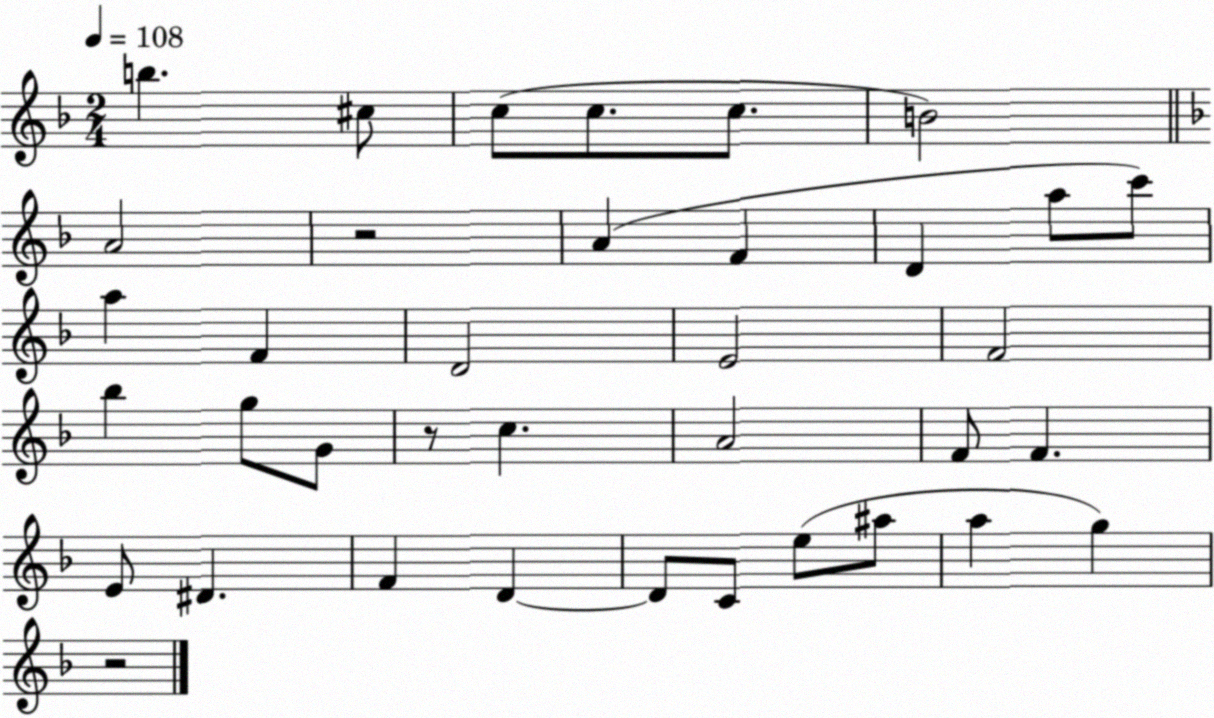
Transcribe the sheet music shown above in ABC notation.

X:1
T:
M:2/4
L:1/8
Q:1/4=108
K:F
=b3 ^c | (c c3/2 c3/2 | =B4) ||
K:F
A4 | z4 | (A2 F2 | D2 a c') |
a2 F2 | D4 | E4 | F4 |
b2 g G | z c3 | A4 | F F3 |
E ^D3 | F2 D2- | D C (e ^a | a2 g2) |
z4 |]